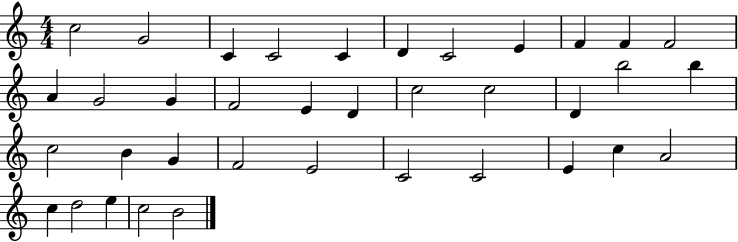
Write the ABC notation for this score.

X:1
T:
M:4/4
L:1/8
K:C
c4 G4 | C2 C4 C2 | D2 C4 E2 | F2 F2 F4 |
A2 G4 G2 | F4 E2 D2 | c4 c4 | D2 b4 b2 |
c4 B2 G2 | F4 E4 | C4 C4 | E2 c2 A4 |
c2 d4 e2 | c4 B4 |]